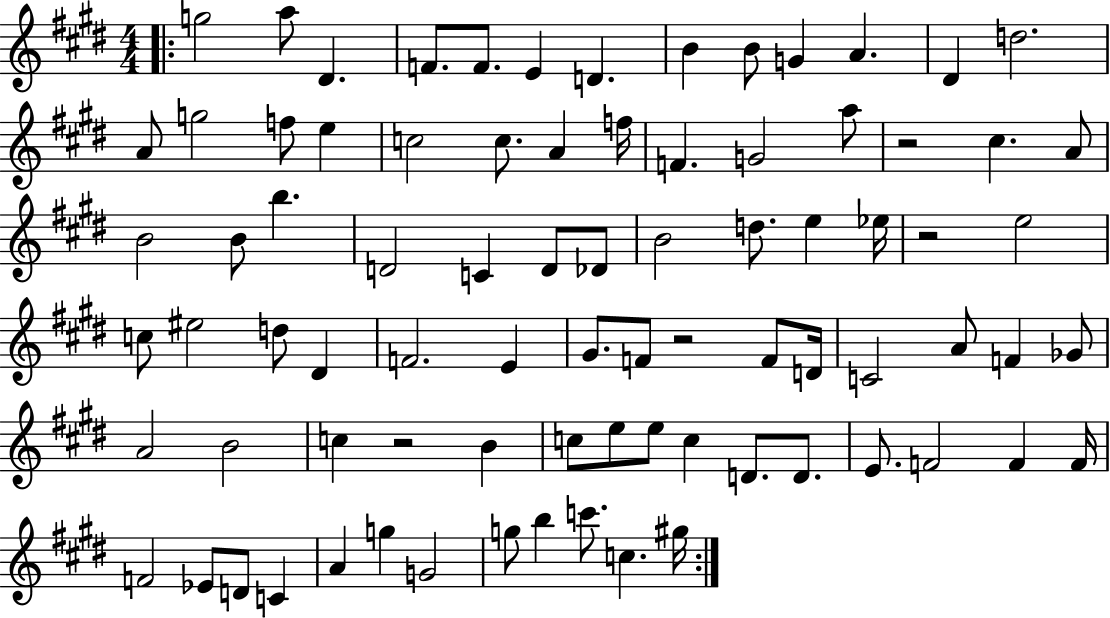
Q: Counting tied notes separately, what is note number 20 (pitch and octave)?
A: A4